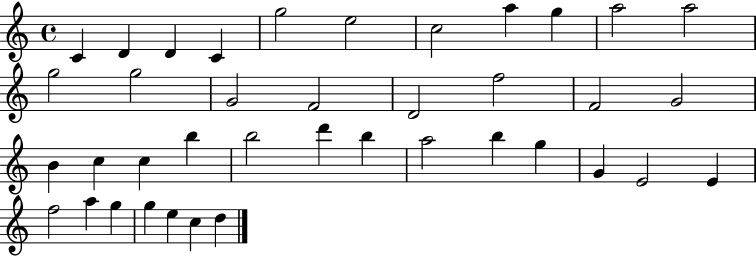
C4/q D4/q D4/q C4/q G5/h E5/h C5/h A5/q G5/q A5/h A5/h G5/h G5/h G4/h F4/h D4/h F5/h F4/h G4/h B4/q C5/q C5/q B5/q B5/h D6/q B5/q A5/h B5/q G5/q G4/q E4/h E4/q F5/h A5/q G5/q G5/q E5/q C5/q D5/q